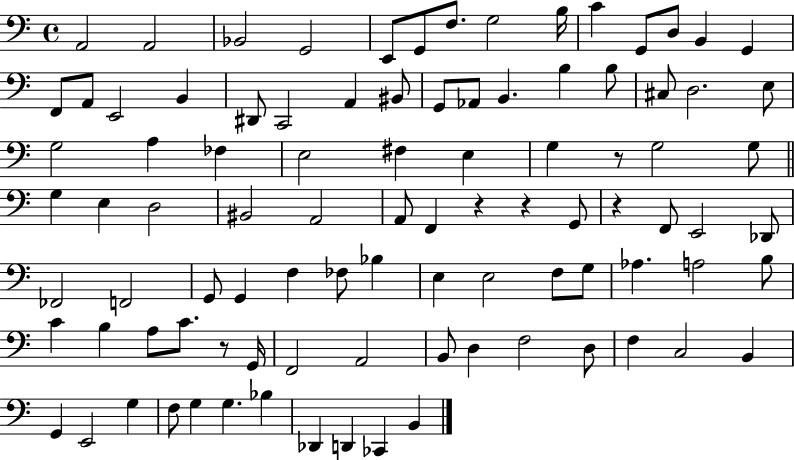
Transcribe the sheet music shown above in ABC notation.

X:1
T:
M:C
L:1/8
K:C clef=bass
A,,4 A,,4 | _B,,4 G,,4 | E,, G,, F,3/2 G,4 B,/2 | C2 G,, D, B,,2 G,,2 |
F,, A,, E,,4 B,,2 | ^D,, C,,4 A,,2 ^B,, | G,, _A,, B,,3 B,2 B, | ^C, D,6 E, |
G,4 A,2 _F,2 | E,4 ^F,2 E,2 | G,2 z G,4 G, ||
K:Am clef=bass
G,2 E,2 D,4 | ^B,,4 A,,4 | A,, F,,2 z2 z2 G,, | z2 F,, E,,4 _D,, |
_F,,4 =F,,4 | G,, G,,2 F,2 _F, _B,2 | E,2 E,4 F, G, | _A,3 =A,4 B, |
C2 B,2 A, C3/2 z G,,/2 | F,,4 A,,4 | B,, D,2 F,4 D, | F,2 C,4 B,,2 |
G,,2 E,,4 G,2 | F, G,2 G,3 _B,2 | _D,,2 =D,,2 _C,,2 B,,2 |]